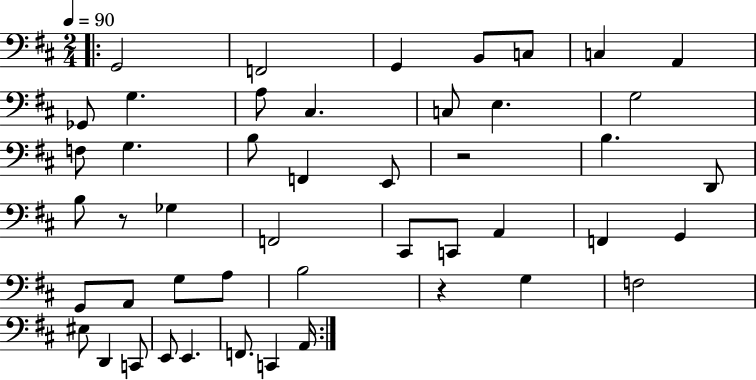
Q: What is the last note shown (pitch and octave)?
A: A2